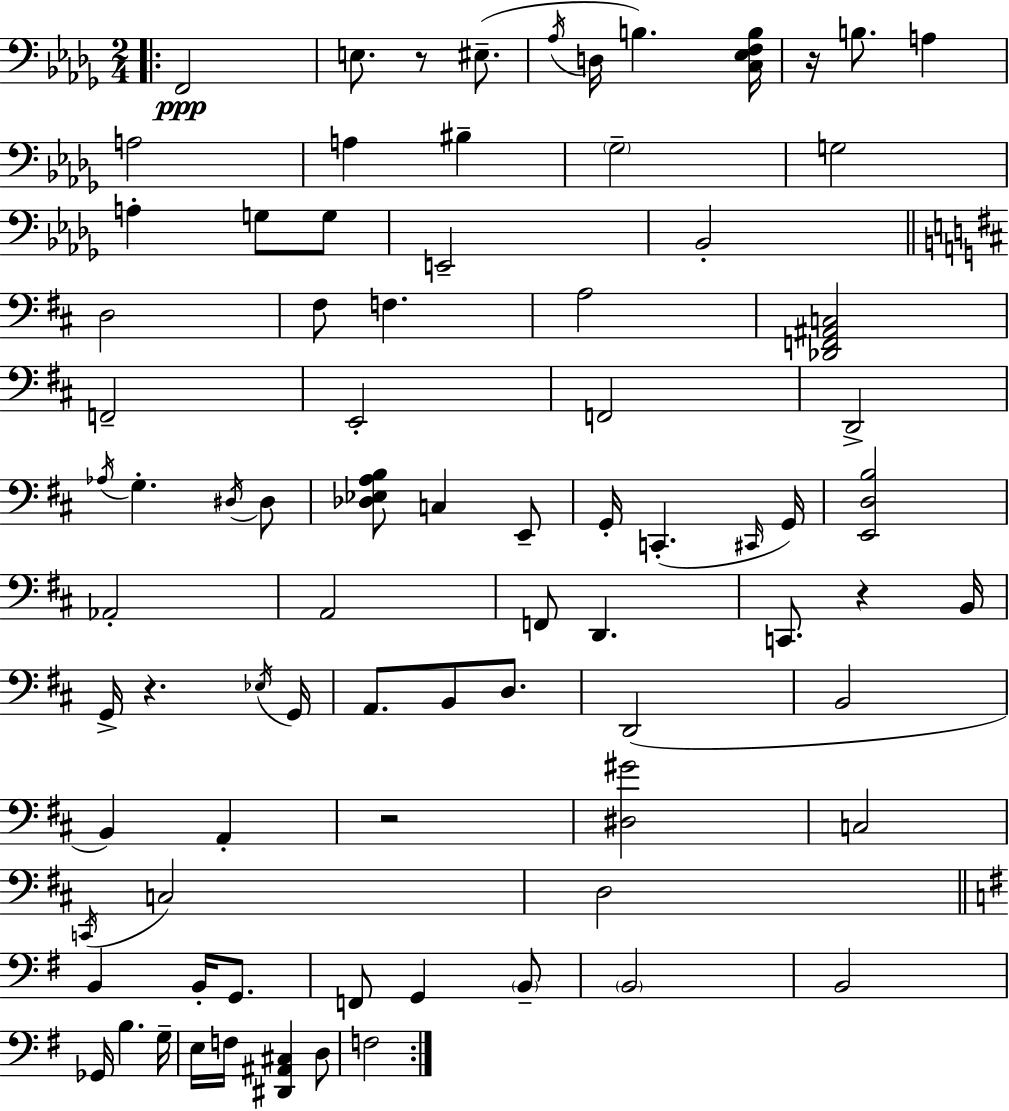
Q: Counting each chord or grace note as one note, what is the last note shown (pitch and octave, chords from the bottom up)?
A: F3